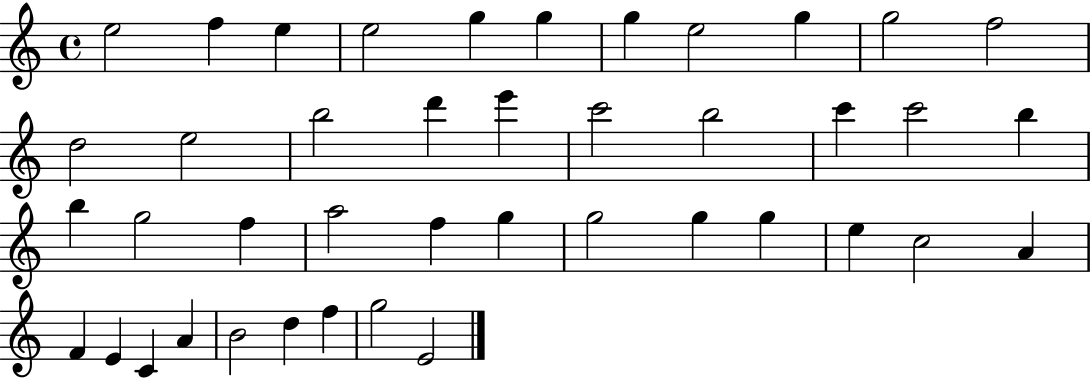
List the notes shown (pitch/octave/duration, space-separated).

E5/h F5/q E5/q E5/h G5/q G5/q G5/q E5/h G5/q G5/h F5/h D5/h E5/h B5/h D6/q E6/q C6/h B5/h C6/q C6/h B5/q B5/q G5/h F5/q A5/h F5/q G5/q G5/h G5/q G5/q E5/q C5/h A4/q F4/q E4/q C4/q A4/q B4/h D5/q F5/q G5/h E4/h